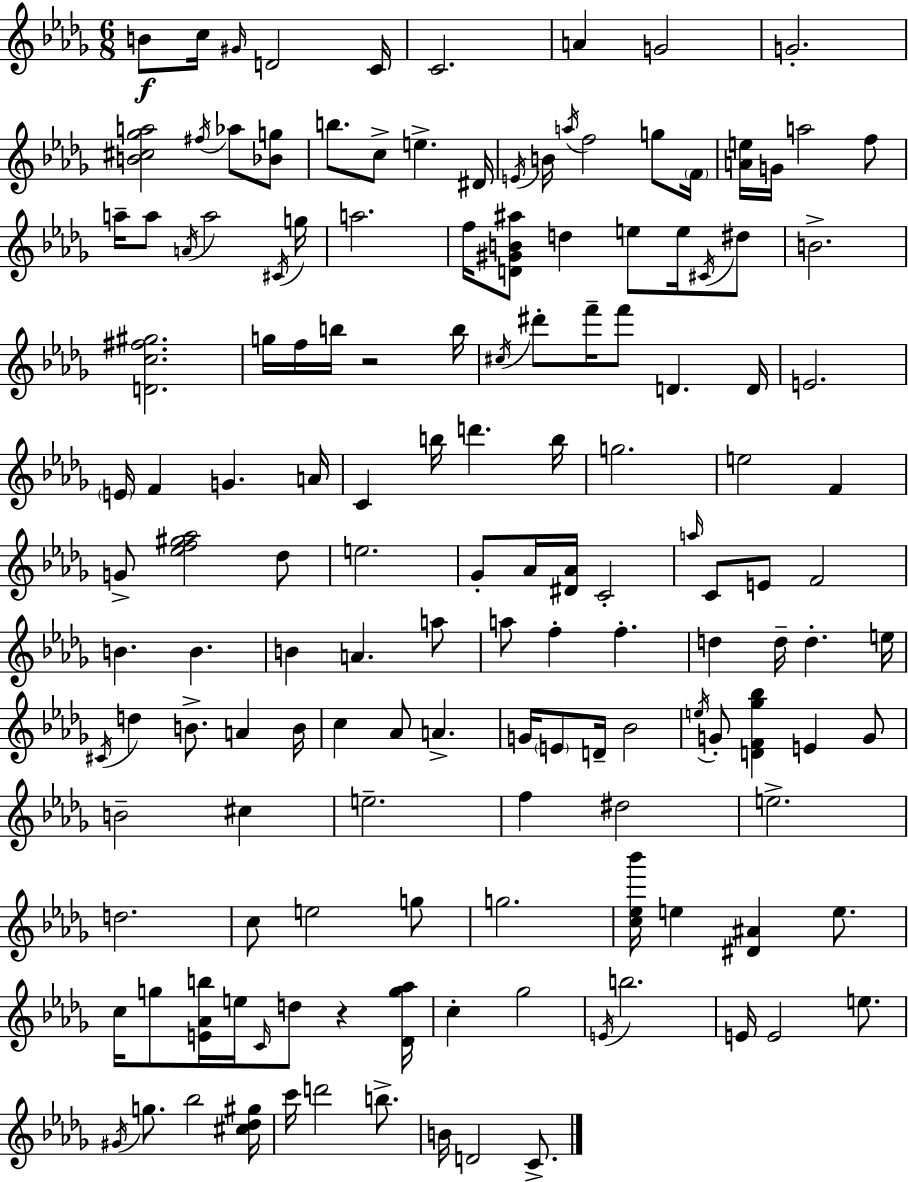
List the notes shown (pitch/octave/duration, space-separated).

B4/e C5/s {G#4/s} D4/h C4/s C4/h. A4/q G4/h G4/h. [B4,C#5,Gb5,A5]/h {F#5/s} Ab5/e [Bb4,G5]/e B5/e. C5/e E5/q. D#4/s {E4/s} B4/s {A5/s} F5/h G5/e F4/s [A4,E5]/s G4/s A5/h F5/e A5/s A5/e {A4/s} A5/h {C#4/s} G5/s A5/h. F5/s [D4,G#4,B4,A#5]/e D5/q E5/e E5/s {C#4/s} D#5/e B4/h. [D4,C5,F#5,G#5]/h. G5/s F5/s B5/s R/h B5/s {C#5/s} D#6/e F6/s F6/e D4/q. D4/s E4/h. E4/s F4/q G4/q. A4/s C4/q B5/s D6/q. B5/s G5/h. E5/h F4/q G4/e [Eb5,F5,G#5,Ab5]/h Db5/e E5/h. Gb4/e Ab4/s [D#4,Ab4]/s C4/h {A5/s} C4/e E4/e F4/h B4/q. B4/q. B4/q A4/q. A5/e A5/e F5/q F5/q. D5/q D5/s D5/q. E5/s {C#4/s} D5/q B4/e. A4/q B4/s C5/q Ab4/e A4/q. G4/s E4/e D4/s Bb4/h {E5/s} G4/e [D4,F4,Gb5,Bb5]/q E4/q G4/e B4/h C#5/q E5/h. F5/q D#5/h E5/h. D5/h. C5/e E5/h G5/e G5/h. [C5,Eb5,Bb6]/s E5/q [D#4,A#4]/q E5/e. C5/s G5/e [E4,Ab4,B5]/s E5/s {C4/s} D5/e R/q [Db4,G5,Ab5]/s C5/q Gb5/h {E4/s} B5/h. E4/s E4/h E5/e. {G#4/s} G5/e. Bb5/h [C#5,Db5,G#5]/s C6/s D6/h B5/e. B4/s D4/h C4/e.